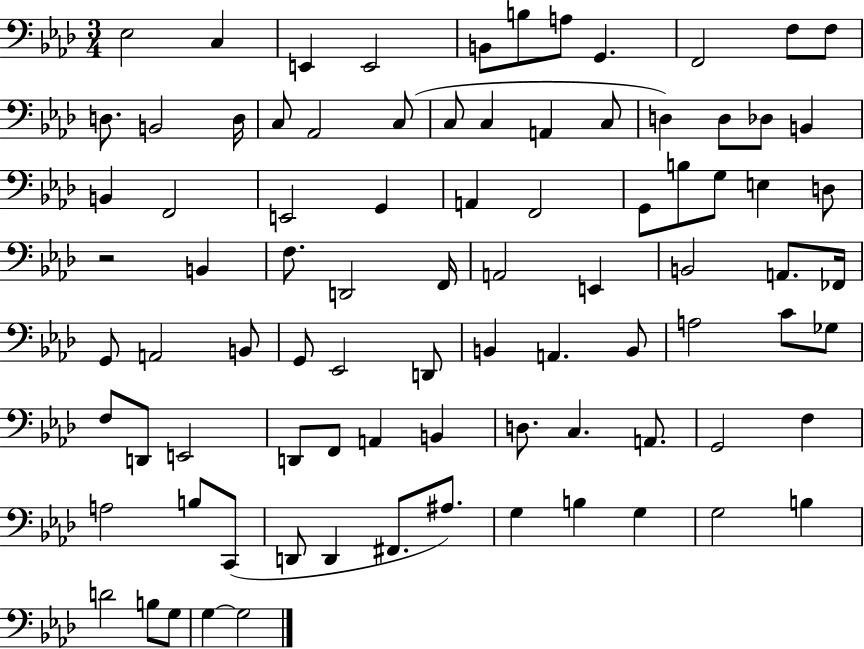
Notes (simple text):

Eb3/h C3/q E2/q E2/h B2/e B3/e A3/e G2/q. F2/h F3/e F3/e D3/e. B2/h D3/s C3/e Ab2/h C3/e C3/e C3/q A2/q C3/e D3/q D3/e Db3/e B2/q B2/q F2/h E2/h G2/q A2/q F2/h G2/e B3/e G3/e E3/q D3/e R/h B2/q F3/e. D2/h F2/s A2/h E2/q B2/h A2/e. Fb2/s G2/e A2/h B2/e G2/e Eb2/h D2/e B2/q A2/q. B2/e A3/h C4/e Gb3/e F3/e D2/e E2/h D2/e F2/e A2/q B2/q D3/e. C3/q. A2/e. G2/h F3/q A3/h B3/e C2/e D2/e D2/q F#2/e. A#3/e. G3/q B3/q G3/q G3/h B3/q D4/h B3/e G3/e G3/q G3/h